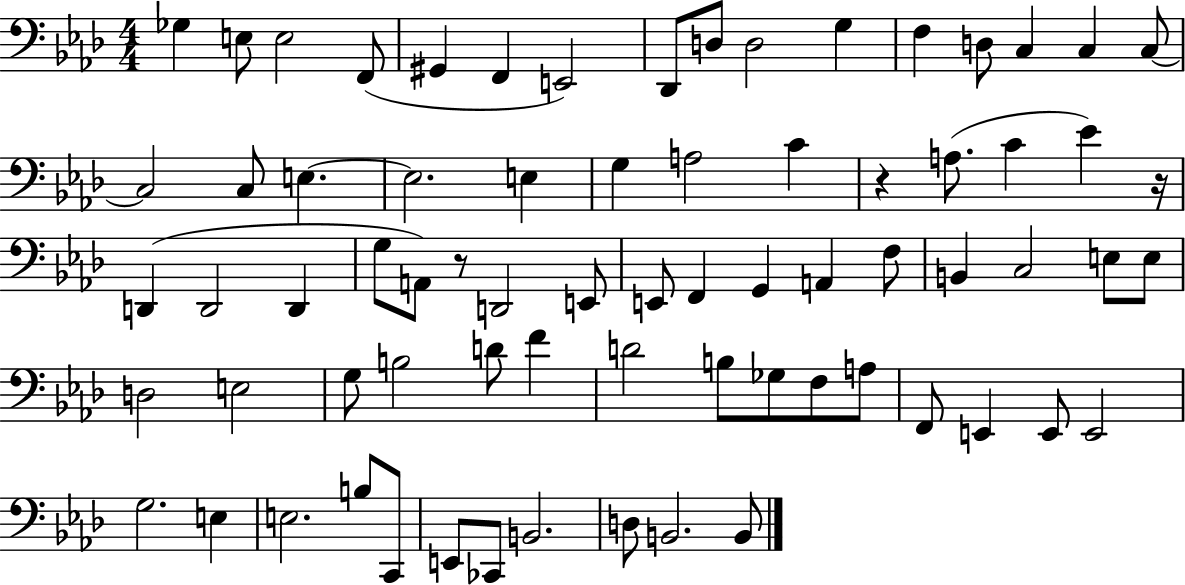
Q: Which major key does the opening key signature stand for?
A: Ab major